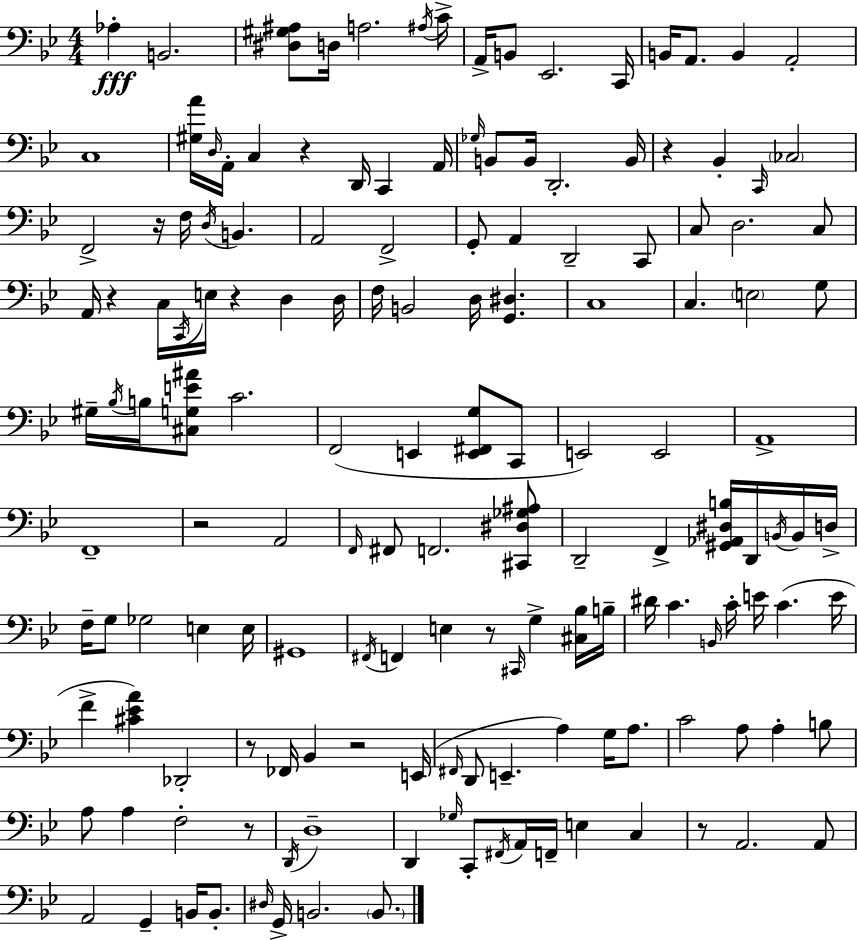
{
  \clef bass
  \numericTimeSignature
  \time 4/4
  \key g \minor
  aes4-.\fff b,2. | <dis gis ais>8 d16 a2. \acciaccatura { ais16 } c'16-> | a,16-> b,8 ees,2. c,16 | b,16 a,8. b,4 a,2-. | \break c1 | <gis a'>16 \grace { d16 } a,16-. c4 r4 d,16 c,4 a,16 | \grace { ges16 } b,8 b,16 d,2.-. b,16 | r4 bes,4-. \grace { c,16 } \parenthesize ces2 | \break f,2-> r16 f16 \acciaccatura { d16 } b,4. | a,2 f,2-> | g,8-. a,4 d,2-- c,8 | c8 d2. c8 | \break a,16 r4 c16 \acciaccatura { c,16 } e16 r4 d4 d16 | f16 b,2 d16 <g, dis>4. | c1 | c4. \parenthesize e2 g8 | \break gis16-- \acciaccatura { bes16 } b16 <cis g e' ais'>8 c'2. | f,2( e,4 <e, fis, g>8 c,8 | e,2) e,2 | a,1-> | \break f,1-- | r2 a,2 | \grace { f,16 } fis,8 f,2. <cis, dis ges ais>8 | d,2-- f,4-> <gis, aes, dis b>16 d,16 \acciaccatura { b,16 } b,16 d16-> | \break f16-- g8 ges2 e4 e16 | gis,1 | \acciaccatura { fis,16 } f,4 e4 r8 \grace { cis,16 } g4-> <cis bes>16 b16-- | dis'16 c'4. \grace { b,16 } c'16-. e'16 c'4.( e'16 | \break f'4-> <cis' ees' a'>4) des,2-. | r8 fes,16 bes,4 r2 e,16( | \grace { fis,16 } d,8 e,4.-- a4) g16 a8. | c'2 a8 a4-. b8 | \break a8 a4 f2-. r8 | \acciaccatura { d,16 } d1-- | d,4 \grace { ges16 } c,8-. \acciaccatura { fis,16 } a,16 f,16-- e4 c4 | r8 a,2. a,8 | \break a,2 g,4-- b,16 b,8.-. | \grace { dis16 } g,16-> b,2. \parenthesize b,8. | \bar "|."
}